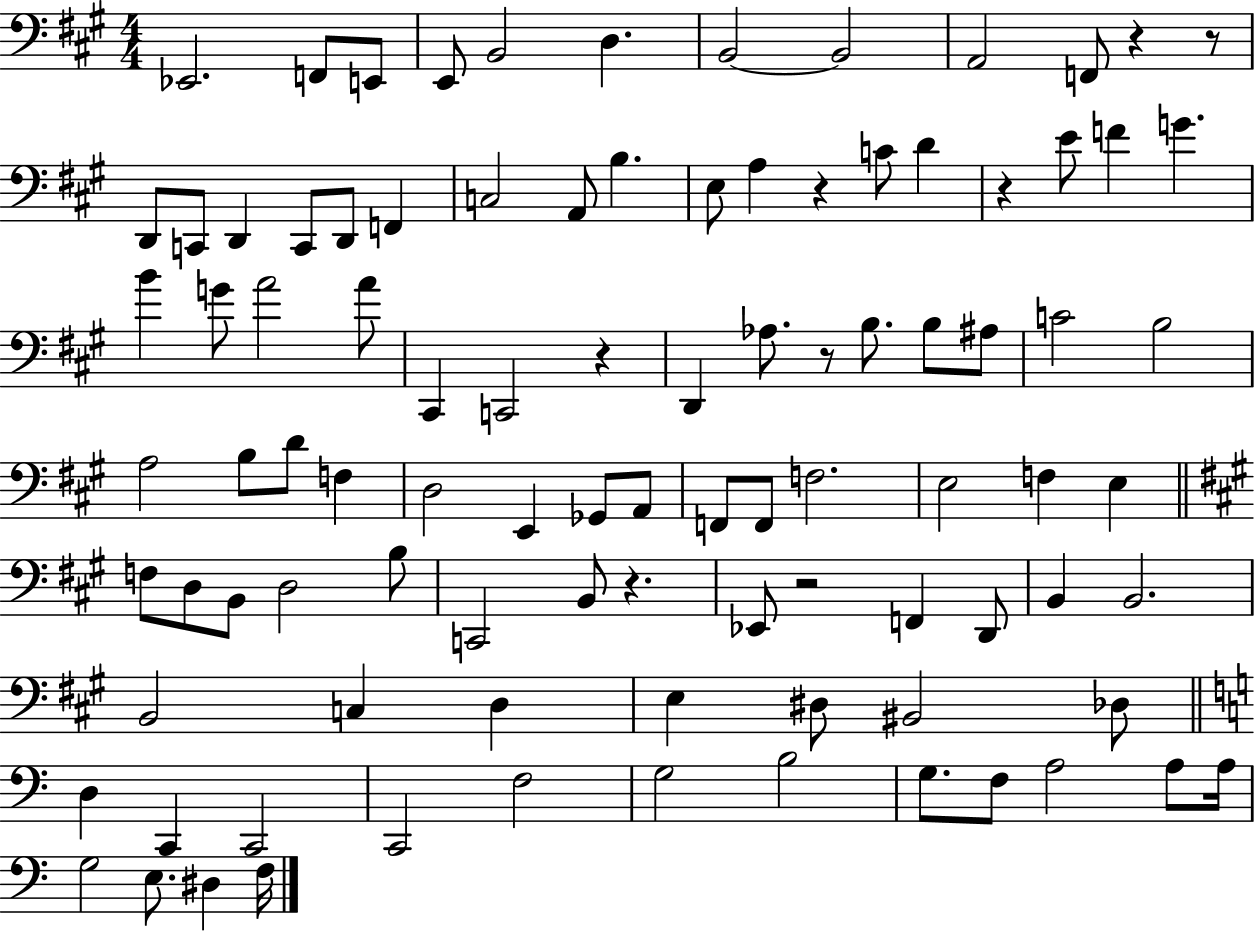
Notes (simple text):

Eb2/h. F2/e E2/e E2/e B2/h D3/q. B2/h B2/h A2/h F2/e R/q R/e D2/e C2/e D2/q C2/e D2/e F2/q C3/h A2/e B3/q. E3/e A3/q R/q C4/e D4/q R/q E4/e F4/q G4/q. B4/q G4/e A4/h A4/e C#2/q C2/h R/q D2/q Ab3/e. R/e B3/e. B3/e A#3/e C4/h B3/h A3/h B3/e D4/e F3/q D3/h E2/q Gb2/e A2/e F2/e F2/e F3/h. E3/h F3/q E3/q F3/e D3/e B2/e D3/h B3/e C2/h B2/e R/q. Eb2/e R/h F2/q D2/e B2/q B2/h. B2/h C3/q D3/q E3/q D#3/e B#2/h Db3/e D3/q C2/q C2/h C2/h F3/h G3/h B3/h G3/e. F3/e A3/h A3/e A3/s G3/h E3/e. D#3/q F3/s